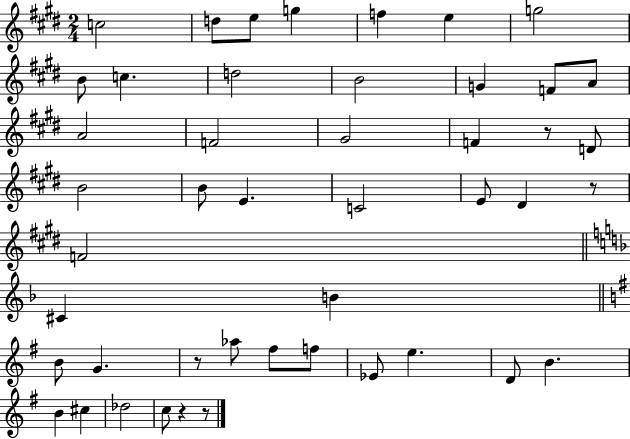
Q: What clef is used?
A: treble